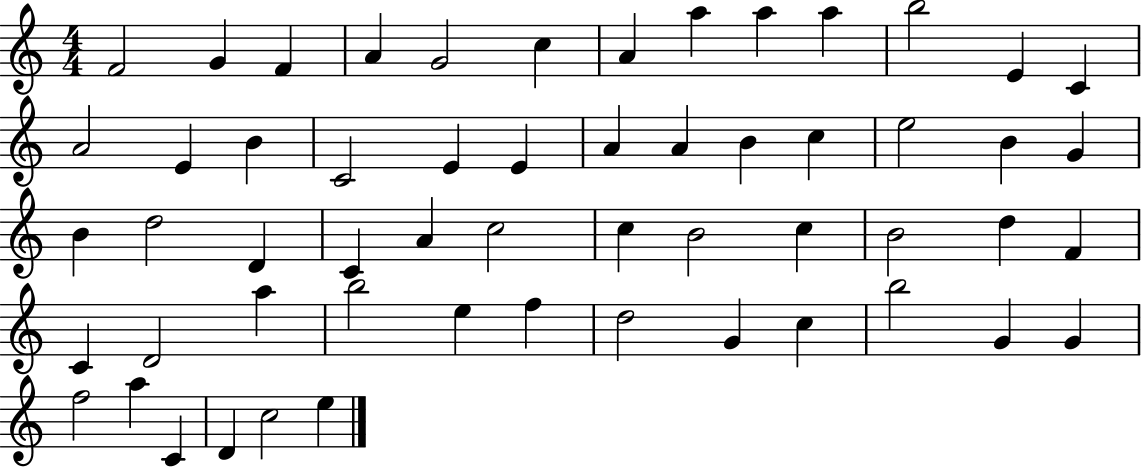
{
  \clef treble
  \numericTimeSignature
  \time 4/4
  \key c \major
  f'2 g'4 f'4 | a'4 g'2 c''4 | a'4 a''4 a''4 a''4 | b''2 e'4 c'4 | \break a'2 e'4 b'4 | c'2 e'4 e'4 | a'4 a'4 b'4 c''4 | e''2 b'4 g'4 | \break b'4 d''2 d'4 | c'4 a'4 c''2 | c''4 b'2 c''4 | b'2 d''4 f'4 | \break c'4 d'2 a''4 | b''2 e''4 f''4 | d''2 g'4 c''4 | b''2 g'4 g'4 | \break f''2 a''4 c'4 | d'4 c''2 e''4 | \bar "|."
}